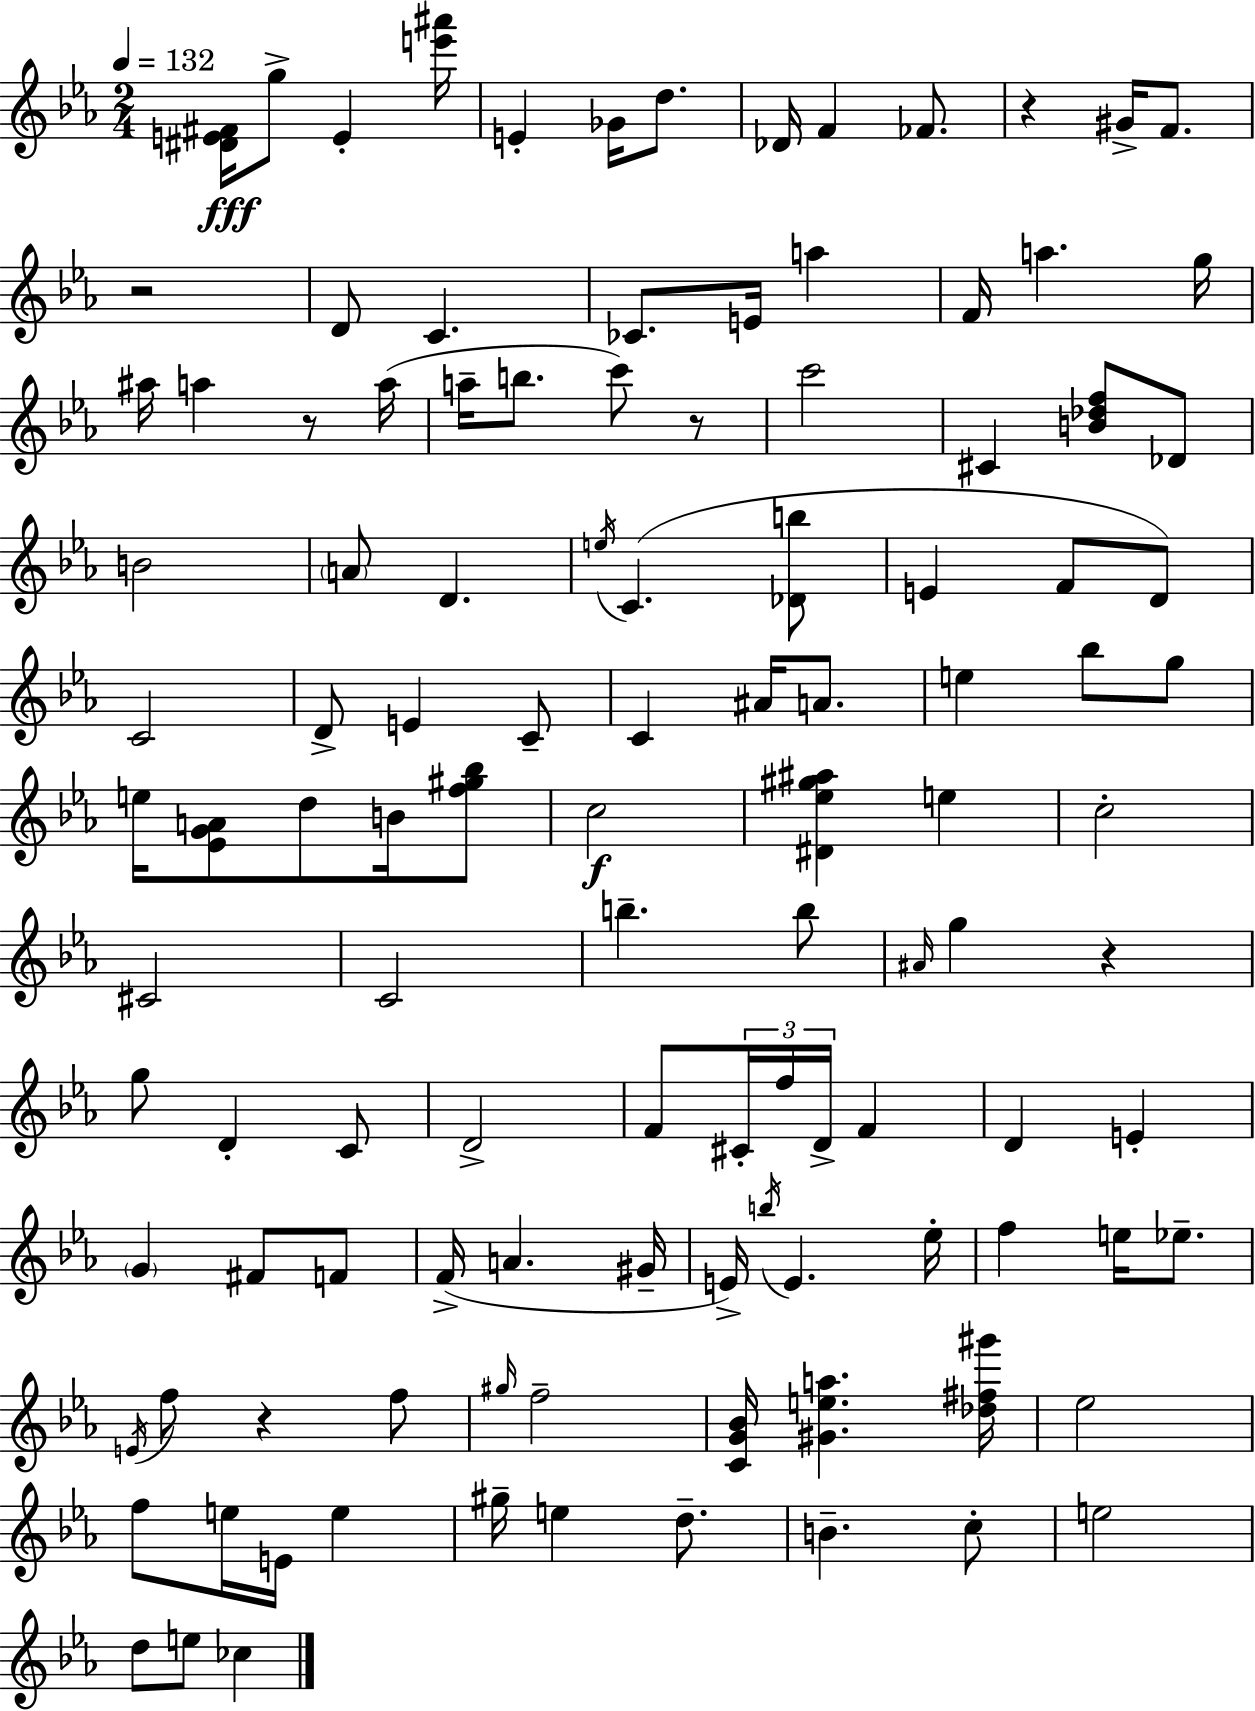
[D#4,E4,F#4]/s G5/e E4/q [E6,A#6]/s E4/q Gb4/s D5/e. Db4/s F4/q Fb4/e. R/q G#4/s F4/e. R/h D4/e C4/q. Cb4/e. E4/s A5/q F4/s A5/q. G5/s A#5/s A5/q R/e A5/s A5/s B5/e. C6/e R/e C6/h C#4/q [B4,Db5,F5]/e Db4/e B4/h A4/e D4/q. {E5/s} C4/q. [Db4,B5]/e E4/q F4/e D4/e C4/h D4/e E4/q C4/e C4/q A#4/s A4/e. E5/q Bb5/e G5/e E5/s [Eb4,G4,A4]/e D5/e B4/s [F5,G#5,Bb5]/e C5/h [D#4,Eb5,G#5,A#5]/q E5/q C5/h C#4/h C4/h B5/q. B5/e {A#4/s} G5/q R/q G5/e D4/q C4/e D4/h F4/e 3(C#4/s F5/s D4/s) F4/q D4/q E4/q G4/q F#4/e F4/e F4/s A4/q. G#4/s E4/s {B5/s} E4/q. Eb5/s F5/q E5/s Eb5/e. {E4/s} F5/e R/q F5/e {G#5/s} F5/h [C4,G4,Bb4]/s [G#4,E5,A5]/q. [Db5,F#5,G#6]/s Eb5/h F5/e E5/s E4/s E5/q G#5/s E5/q D5/e. B4/q. C5/e E5/h D5/e E5/e Cb5/q